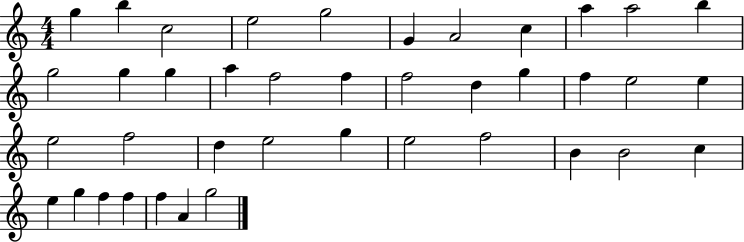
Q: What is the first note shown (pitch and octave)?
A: G5